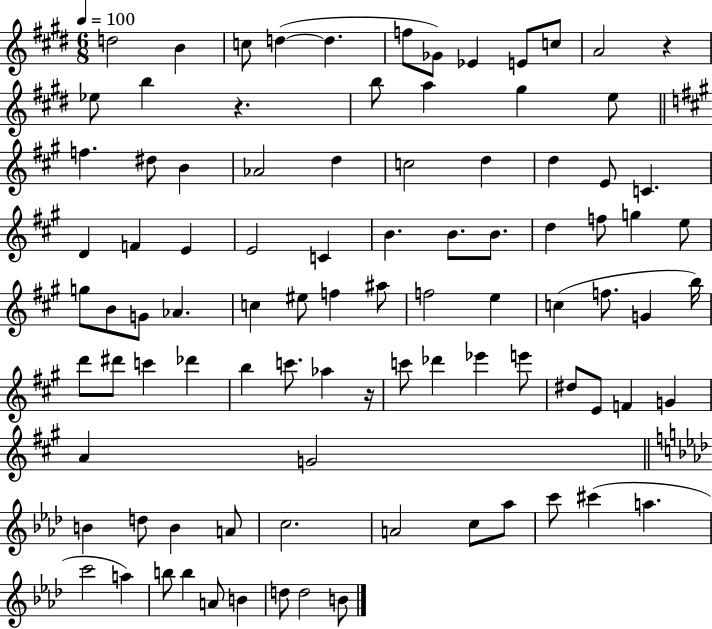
X:1
T:
M:6/8
L:1/8
Q:1/4=100
K:E
=d4 B2 | =c (=d2- =d3 | =f _G) _E2 =E =c | A4 z2 |
_e b2 z3 | b a2 g2 e ||
K:A
=f3 ^d B2 | _A4 d2 | =c4 d2 | d2 E =C3 |
D2 =F2 E2 | E4 =C2 | B3 B3/2 B3/2 | d2 =f =g2 e |
=g B =G _A3 | =c2 ^e =f2 ^a | =f4 e2 | (=c2 =f3/2 =G2 b/2) |
d' ^d' =c'2 _d'2 | b2 =c'3/2 _a2 z/2 | =c' _d'2 _e'2 =e' | ^d E =F2 =G2 |
A2 =G4 ||
K:Fm
=B2 =d =B2 =A | c6 | =A4 c _a | c' (^c'2 =a3 |
c'4 =a2) | =b =b2 =A =B2 | =d =d4 =B |]